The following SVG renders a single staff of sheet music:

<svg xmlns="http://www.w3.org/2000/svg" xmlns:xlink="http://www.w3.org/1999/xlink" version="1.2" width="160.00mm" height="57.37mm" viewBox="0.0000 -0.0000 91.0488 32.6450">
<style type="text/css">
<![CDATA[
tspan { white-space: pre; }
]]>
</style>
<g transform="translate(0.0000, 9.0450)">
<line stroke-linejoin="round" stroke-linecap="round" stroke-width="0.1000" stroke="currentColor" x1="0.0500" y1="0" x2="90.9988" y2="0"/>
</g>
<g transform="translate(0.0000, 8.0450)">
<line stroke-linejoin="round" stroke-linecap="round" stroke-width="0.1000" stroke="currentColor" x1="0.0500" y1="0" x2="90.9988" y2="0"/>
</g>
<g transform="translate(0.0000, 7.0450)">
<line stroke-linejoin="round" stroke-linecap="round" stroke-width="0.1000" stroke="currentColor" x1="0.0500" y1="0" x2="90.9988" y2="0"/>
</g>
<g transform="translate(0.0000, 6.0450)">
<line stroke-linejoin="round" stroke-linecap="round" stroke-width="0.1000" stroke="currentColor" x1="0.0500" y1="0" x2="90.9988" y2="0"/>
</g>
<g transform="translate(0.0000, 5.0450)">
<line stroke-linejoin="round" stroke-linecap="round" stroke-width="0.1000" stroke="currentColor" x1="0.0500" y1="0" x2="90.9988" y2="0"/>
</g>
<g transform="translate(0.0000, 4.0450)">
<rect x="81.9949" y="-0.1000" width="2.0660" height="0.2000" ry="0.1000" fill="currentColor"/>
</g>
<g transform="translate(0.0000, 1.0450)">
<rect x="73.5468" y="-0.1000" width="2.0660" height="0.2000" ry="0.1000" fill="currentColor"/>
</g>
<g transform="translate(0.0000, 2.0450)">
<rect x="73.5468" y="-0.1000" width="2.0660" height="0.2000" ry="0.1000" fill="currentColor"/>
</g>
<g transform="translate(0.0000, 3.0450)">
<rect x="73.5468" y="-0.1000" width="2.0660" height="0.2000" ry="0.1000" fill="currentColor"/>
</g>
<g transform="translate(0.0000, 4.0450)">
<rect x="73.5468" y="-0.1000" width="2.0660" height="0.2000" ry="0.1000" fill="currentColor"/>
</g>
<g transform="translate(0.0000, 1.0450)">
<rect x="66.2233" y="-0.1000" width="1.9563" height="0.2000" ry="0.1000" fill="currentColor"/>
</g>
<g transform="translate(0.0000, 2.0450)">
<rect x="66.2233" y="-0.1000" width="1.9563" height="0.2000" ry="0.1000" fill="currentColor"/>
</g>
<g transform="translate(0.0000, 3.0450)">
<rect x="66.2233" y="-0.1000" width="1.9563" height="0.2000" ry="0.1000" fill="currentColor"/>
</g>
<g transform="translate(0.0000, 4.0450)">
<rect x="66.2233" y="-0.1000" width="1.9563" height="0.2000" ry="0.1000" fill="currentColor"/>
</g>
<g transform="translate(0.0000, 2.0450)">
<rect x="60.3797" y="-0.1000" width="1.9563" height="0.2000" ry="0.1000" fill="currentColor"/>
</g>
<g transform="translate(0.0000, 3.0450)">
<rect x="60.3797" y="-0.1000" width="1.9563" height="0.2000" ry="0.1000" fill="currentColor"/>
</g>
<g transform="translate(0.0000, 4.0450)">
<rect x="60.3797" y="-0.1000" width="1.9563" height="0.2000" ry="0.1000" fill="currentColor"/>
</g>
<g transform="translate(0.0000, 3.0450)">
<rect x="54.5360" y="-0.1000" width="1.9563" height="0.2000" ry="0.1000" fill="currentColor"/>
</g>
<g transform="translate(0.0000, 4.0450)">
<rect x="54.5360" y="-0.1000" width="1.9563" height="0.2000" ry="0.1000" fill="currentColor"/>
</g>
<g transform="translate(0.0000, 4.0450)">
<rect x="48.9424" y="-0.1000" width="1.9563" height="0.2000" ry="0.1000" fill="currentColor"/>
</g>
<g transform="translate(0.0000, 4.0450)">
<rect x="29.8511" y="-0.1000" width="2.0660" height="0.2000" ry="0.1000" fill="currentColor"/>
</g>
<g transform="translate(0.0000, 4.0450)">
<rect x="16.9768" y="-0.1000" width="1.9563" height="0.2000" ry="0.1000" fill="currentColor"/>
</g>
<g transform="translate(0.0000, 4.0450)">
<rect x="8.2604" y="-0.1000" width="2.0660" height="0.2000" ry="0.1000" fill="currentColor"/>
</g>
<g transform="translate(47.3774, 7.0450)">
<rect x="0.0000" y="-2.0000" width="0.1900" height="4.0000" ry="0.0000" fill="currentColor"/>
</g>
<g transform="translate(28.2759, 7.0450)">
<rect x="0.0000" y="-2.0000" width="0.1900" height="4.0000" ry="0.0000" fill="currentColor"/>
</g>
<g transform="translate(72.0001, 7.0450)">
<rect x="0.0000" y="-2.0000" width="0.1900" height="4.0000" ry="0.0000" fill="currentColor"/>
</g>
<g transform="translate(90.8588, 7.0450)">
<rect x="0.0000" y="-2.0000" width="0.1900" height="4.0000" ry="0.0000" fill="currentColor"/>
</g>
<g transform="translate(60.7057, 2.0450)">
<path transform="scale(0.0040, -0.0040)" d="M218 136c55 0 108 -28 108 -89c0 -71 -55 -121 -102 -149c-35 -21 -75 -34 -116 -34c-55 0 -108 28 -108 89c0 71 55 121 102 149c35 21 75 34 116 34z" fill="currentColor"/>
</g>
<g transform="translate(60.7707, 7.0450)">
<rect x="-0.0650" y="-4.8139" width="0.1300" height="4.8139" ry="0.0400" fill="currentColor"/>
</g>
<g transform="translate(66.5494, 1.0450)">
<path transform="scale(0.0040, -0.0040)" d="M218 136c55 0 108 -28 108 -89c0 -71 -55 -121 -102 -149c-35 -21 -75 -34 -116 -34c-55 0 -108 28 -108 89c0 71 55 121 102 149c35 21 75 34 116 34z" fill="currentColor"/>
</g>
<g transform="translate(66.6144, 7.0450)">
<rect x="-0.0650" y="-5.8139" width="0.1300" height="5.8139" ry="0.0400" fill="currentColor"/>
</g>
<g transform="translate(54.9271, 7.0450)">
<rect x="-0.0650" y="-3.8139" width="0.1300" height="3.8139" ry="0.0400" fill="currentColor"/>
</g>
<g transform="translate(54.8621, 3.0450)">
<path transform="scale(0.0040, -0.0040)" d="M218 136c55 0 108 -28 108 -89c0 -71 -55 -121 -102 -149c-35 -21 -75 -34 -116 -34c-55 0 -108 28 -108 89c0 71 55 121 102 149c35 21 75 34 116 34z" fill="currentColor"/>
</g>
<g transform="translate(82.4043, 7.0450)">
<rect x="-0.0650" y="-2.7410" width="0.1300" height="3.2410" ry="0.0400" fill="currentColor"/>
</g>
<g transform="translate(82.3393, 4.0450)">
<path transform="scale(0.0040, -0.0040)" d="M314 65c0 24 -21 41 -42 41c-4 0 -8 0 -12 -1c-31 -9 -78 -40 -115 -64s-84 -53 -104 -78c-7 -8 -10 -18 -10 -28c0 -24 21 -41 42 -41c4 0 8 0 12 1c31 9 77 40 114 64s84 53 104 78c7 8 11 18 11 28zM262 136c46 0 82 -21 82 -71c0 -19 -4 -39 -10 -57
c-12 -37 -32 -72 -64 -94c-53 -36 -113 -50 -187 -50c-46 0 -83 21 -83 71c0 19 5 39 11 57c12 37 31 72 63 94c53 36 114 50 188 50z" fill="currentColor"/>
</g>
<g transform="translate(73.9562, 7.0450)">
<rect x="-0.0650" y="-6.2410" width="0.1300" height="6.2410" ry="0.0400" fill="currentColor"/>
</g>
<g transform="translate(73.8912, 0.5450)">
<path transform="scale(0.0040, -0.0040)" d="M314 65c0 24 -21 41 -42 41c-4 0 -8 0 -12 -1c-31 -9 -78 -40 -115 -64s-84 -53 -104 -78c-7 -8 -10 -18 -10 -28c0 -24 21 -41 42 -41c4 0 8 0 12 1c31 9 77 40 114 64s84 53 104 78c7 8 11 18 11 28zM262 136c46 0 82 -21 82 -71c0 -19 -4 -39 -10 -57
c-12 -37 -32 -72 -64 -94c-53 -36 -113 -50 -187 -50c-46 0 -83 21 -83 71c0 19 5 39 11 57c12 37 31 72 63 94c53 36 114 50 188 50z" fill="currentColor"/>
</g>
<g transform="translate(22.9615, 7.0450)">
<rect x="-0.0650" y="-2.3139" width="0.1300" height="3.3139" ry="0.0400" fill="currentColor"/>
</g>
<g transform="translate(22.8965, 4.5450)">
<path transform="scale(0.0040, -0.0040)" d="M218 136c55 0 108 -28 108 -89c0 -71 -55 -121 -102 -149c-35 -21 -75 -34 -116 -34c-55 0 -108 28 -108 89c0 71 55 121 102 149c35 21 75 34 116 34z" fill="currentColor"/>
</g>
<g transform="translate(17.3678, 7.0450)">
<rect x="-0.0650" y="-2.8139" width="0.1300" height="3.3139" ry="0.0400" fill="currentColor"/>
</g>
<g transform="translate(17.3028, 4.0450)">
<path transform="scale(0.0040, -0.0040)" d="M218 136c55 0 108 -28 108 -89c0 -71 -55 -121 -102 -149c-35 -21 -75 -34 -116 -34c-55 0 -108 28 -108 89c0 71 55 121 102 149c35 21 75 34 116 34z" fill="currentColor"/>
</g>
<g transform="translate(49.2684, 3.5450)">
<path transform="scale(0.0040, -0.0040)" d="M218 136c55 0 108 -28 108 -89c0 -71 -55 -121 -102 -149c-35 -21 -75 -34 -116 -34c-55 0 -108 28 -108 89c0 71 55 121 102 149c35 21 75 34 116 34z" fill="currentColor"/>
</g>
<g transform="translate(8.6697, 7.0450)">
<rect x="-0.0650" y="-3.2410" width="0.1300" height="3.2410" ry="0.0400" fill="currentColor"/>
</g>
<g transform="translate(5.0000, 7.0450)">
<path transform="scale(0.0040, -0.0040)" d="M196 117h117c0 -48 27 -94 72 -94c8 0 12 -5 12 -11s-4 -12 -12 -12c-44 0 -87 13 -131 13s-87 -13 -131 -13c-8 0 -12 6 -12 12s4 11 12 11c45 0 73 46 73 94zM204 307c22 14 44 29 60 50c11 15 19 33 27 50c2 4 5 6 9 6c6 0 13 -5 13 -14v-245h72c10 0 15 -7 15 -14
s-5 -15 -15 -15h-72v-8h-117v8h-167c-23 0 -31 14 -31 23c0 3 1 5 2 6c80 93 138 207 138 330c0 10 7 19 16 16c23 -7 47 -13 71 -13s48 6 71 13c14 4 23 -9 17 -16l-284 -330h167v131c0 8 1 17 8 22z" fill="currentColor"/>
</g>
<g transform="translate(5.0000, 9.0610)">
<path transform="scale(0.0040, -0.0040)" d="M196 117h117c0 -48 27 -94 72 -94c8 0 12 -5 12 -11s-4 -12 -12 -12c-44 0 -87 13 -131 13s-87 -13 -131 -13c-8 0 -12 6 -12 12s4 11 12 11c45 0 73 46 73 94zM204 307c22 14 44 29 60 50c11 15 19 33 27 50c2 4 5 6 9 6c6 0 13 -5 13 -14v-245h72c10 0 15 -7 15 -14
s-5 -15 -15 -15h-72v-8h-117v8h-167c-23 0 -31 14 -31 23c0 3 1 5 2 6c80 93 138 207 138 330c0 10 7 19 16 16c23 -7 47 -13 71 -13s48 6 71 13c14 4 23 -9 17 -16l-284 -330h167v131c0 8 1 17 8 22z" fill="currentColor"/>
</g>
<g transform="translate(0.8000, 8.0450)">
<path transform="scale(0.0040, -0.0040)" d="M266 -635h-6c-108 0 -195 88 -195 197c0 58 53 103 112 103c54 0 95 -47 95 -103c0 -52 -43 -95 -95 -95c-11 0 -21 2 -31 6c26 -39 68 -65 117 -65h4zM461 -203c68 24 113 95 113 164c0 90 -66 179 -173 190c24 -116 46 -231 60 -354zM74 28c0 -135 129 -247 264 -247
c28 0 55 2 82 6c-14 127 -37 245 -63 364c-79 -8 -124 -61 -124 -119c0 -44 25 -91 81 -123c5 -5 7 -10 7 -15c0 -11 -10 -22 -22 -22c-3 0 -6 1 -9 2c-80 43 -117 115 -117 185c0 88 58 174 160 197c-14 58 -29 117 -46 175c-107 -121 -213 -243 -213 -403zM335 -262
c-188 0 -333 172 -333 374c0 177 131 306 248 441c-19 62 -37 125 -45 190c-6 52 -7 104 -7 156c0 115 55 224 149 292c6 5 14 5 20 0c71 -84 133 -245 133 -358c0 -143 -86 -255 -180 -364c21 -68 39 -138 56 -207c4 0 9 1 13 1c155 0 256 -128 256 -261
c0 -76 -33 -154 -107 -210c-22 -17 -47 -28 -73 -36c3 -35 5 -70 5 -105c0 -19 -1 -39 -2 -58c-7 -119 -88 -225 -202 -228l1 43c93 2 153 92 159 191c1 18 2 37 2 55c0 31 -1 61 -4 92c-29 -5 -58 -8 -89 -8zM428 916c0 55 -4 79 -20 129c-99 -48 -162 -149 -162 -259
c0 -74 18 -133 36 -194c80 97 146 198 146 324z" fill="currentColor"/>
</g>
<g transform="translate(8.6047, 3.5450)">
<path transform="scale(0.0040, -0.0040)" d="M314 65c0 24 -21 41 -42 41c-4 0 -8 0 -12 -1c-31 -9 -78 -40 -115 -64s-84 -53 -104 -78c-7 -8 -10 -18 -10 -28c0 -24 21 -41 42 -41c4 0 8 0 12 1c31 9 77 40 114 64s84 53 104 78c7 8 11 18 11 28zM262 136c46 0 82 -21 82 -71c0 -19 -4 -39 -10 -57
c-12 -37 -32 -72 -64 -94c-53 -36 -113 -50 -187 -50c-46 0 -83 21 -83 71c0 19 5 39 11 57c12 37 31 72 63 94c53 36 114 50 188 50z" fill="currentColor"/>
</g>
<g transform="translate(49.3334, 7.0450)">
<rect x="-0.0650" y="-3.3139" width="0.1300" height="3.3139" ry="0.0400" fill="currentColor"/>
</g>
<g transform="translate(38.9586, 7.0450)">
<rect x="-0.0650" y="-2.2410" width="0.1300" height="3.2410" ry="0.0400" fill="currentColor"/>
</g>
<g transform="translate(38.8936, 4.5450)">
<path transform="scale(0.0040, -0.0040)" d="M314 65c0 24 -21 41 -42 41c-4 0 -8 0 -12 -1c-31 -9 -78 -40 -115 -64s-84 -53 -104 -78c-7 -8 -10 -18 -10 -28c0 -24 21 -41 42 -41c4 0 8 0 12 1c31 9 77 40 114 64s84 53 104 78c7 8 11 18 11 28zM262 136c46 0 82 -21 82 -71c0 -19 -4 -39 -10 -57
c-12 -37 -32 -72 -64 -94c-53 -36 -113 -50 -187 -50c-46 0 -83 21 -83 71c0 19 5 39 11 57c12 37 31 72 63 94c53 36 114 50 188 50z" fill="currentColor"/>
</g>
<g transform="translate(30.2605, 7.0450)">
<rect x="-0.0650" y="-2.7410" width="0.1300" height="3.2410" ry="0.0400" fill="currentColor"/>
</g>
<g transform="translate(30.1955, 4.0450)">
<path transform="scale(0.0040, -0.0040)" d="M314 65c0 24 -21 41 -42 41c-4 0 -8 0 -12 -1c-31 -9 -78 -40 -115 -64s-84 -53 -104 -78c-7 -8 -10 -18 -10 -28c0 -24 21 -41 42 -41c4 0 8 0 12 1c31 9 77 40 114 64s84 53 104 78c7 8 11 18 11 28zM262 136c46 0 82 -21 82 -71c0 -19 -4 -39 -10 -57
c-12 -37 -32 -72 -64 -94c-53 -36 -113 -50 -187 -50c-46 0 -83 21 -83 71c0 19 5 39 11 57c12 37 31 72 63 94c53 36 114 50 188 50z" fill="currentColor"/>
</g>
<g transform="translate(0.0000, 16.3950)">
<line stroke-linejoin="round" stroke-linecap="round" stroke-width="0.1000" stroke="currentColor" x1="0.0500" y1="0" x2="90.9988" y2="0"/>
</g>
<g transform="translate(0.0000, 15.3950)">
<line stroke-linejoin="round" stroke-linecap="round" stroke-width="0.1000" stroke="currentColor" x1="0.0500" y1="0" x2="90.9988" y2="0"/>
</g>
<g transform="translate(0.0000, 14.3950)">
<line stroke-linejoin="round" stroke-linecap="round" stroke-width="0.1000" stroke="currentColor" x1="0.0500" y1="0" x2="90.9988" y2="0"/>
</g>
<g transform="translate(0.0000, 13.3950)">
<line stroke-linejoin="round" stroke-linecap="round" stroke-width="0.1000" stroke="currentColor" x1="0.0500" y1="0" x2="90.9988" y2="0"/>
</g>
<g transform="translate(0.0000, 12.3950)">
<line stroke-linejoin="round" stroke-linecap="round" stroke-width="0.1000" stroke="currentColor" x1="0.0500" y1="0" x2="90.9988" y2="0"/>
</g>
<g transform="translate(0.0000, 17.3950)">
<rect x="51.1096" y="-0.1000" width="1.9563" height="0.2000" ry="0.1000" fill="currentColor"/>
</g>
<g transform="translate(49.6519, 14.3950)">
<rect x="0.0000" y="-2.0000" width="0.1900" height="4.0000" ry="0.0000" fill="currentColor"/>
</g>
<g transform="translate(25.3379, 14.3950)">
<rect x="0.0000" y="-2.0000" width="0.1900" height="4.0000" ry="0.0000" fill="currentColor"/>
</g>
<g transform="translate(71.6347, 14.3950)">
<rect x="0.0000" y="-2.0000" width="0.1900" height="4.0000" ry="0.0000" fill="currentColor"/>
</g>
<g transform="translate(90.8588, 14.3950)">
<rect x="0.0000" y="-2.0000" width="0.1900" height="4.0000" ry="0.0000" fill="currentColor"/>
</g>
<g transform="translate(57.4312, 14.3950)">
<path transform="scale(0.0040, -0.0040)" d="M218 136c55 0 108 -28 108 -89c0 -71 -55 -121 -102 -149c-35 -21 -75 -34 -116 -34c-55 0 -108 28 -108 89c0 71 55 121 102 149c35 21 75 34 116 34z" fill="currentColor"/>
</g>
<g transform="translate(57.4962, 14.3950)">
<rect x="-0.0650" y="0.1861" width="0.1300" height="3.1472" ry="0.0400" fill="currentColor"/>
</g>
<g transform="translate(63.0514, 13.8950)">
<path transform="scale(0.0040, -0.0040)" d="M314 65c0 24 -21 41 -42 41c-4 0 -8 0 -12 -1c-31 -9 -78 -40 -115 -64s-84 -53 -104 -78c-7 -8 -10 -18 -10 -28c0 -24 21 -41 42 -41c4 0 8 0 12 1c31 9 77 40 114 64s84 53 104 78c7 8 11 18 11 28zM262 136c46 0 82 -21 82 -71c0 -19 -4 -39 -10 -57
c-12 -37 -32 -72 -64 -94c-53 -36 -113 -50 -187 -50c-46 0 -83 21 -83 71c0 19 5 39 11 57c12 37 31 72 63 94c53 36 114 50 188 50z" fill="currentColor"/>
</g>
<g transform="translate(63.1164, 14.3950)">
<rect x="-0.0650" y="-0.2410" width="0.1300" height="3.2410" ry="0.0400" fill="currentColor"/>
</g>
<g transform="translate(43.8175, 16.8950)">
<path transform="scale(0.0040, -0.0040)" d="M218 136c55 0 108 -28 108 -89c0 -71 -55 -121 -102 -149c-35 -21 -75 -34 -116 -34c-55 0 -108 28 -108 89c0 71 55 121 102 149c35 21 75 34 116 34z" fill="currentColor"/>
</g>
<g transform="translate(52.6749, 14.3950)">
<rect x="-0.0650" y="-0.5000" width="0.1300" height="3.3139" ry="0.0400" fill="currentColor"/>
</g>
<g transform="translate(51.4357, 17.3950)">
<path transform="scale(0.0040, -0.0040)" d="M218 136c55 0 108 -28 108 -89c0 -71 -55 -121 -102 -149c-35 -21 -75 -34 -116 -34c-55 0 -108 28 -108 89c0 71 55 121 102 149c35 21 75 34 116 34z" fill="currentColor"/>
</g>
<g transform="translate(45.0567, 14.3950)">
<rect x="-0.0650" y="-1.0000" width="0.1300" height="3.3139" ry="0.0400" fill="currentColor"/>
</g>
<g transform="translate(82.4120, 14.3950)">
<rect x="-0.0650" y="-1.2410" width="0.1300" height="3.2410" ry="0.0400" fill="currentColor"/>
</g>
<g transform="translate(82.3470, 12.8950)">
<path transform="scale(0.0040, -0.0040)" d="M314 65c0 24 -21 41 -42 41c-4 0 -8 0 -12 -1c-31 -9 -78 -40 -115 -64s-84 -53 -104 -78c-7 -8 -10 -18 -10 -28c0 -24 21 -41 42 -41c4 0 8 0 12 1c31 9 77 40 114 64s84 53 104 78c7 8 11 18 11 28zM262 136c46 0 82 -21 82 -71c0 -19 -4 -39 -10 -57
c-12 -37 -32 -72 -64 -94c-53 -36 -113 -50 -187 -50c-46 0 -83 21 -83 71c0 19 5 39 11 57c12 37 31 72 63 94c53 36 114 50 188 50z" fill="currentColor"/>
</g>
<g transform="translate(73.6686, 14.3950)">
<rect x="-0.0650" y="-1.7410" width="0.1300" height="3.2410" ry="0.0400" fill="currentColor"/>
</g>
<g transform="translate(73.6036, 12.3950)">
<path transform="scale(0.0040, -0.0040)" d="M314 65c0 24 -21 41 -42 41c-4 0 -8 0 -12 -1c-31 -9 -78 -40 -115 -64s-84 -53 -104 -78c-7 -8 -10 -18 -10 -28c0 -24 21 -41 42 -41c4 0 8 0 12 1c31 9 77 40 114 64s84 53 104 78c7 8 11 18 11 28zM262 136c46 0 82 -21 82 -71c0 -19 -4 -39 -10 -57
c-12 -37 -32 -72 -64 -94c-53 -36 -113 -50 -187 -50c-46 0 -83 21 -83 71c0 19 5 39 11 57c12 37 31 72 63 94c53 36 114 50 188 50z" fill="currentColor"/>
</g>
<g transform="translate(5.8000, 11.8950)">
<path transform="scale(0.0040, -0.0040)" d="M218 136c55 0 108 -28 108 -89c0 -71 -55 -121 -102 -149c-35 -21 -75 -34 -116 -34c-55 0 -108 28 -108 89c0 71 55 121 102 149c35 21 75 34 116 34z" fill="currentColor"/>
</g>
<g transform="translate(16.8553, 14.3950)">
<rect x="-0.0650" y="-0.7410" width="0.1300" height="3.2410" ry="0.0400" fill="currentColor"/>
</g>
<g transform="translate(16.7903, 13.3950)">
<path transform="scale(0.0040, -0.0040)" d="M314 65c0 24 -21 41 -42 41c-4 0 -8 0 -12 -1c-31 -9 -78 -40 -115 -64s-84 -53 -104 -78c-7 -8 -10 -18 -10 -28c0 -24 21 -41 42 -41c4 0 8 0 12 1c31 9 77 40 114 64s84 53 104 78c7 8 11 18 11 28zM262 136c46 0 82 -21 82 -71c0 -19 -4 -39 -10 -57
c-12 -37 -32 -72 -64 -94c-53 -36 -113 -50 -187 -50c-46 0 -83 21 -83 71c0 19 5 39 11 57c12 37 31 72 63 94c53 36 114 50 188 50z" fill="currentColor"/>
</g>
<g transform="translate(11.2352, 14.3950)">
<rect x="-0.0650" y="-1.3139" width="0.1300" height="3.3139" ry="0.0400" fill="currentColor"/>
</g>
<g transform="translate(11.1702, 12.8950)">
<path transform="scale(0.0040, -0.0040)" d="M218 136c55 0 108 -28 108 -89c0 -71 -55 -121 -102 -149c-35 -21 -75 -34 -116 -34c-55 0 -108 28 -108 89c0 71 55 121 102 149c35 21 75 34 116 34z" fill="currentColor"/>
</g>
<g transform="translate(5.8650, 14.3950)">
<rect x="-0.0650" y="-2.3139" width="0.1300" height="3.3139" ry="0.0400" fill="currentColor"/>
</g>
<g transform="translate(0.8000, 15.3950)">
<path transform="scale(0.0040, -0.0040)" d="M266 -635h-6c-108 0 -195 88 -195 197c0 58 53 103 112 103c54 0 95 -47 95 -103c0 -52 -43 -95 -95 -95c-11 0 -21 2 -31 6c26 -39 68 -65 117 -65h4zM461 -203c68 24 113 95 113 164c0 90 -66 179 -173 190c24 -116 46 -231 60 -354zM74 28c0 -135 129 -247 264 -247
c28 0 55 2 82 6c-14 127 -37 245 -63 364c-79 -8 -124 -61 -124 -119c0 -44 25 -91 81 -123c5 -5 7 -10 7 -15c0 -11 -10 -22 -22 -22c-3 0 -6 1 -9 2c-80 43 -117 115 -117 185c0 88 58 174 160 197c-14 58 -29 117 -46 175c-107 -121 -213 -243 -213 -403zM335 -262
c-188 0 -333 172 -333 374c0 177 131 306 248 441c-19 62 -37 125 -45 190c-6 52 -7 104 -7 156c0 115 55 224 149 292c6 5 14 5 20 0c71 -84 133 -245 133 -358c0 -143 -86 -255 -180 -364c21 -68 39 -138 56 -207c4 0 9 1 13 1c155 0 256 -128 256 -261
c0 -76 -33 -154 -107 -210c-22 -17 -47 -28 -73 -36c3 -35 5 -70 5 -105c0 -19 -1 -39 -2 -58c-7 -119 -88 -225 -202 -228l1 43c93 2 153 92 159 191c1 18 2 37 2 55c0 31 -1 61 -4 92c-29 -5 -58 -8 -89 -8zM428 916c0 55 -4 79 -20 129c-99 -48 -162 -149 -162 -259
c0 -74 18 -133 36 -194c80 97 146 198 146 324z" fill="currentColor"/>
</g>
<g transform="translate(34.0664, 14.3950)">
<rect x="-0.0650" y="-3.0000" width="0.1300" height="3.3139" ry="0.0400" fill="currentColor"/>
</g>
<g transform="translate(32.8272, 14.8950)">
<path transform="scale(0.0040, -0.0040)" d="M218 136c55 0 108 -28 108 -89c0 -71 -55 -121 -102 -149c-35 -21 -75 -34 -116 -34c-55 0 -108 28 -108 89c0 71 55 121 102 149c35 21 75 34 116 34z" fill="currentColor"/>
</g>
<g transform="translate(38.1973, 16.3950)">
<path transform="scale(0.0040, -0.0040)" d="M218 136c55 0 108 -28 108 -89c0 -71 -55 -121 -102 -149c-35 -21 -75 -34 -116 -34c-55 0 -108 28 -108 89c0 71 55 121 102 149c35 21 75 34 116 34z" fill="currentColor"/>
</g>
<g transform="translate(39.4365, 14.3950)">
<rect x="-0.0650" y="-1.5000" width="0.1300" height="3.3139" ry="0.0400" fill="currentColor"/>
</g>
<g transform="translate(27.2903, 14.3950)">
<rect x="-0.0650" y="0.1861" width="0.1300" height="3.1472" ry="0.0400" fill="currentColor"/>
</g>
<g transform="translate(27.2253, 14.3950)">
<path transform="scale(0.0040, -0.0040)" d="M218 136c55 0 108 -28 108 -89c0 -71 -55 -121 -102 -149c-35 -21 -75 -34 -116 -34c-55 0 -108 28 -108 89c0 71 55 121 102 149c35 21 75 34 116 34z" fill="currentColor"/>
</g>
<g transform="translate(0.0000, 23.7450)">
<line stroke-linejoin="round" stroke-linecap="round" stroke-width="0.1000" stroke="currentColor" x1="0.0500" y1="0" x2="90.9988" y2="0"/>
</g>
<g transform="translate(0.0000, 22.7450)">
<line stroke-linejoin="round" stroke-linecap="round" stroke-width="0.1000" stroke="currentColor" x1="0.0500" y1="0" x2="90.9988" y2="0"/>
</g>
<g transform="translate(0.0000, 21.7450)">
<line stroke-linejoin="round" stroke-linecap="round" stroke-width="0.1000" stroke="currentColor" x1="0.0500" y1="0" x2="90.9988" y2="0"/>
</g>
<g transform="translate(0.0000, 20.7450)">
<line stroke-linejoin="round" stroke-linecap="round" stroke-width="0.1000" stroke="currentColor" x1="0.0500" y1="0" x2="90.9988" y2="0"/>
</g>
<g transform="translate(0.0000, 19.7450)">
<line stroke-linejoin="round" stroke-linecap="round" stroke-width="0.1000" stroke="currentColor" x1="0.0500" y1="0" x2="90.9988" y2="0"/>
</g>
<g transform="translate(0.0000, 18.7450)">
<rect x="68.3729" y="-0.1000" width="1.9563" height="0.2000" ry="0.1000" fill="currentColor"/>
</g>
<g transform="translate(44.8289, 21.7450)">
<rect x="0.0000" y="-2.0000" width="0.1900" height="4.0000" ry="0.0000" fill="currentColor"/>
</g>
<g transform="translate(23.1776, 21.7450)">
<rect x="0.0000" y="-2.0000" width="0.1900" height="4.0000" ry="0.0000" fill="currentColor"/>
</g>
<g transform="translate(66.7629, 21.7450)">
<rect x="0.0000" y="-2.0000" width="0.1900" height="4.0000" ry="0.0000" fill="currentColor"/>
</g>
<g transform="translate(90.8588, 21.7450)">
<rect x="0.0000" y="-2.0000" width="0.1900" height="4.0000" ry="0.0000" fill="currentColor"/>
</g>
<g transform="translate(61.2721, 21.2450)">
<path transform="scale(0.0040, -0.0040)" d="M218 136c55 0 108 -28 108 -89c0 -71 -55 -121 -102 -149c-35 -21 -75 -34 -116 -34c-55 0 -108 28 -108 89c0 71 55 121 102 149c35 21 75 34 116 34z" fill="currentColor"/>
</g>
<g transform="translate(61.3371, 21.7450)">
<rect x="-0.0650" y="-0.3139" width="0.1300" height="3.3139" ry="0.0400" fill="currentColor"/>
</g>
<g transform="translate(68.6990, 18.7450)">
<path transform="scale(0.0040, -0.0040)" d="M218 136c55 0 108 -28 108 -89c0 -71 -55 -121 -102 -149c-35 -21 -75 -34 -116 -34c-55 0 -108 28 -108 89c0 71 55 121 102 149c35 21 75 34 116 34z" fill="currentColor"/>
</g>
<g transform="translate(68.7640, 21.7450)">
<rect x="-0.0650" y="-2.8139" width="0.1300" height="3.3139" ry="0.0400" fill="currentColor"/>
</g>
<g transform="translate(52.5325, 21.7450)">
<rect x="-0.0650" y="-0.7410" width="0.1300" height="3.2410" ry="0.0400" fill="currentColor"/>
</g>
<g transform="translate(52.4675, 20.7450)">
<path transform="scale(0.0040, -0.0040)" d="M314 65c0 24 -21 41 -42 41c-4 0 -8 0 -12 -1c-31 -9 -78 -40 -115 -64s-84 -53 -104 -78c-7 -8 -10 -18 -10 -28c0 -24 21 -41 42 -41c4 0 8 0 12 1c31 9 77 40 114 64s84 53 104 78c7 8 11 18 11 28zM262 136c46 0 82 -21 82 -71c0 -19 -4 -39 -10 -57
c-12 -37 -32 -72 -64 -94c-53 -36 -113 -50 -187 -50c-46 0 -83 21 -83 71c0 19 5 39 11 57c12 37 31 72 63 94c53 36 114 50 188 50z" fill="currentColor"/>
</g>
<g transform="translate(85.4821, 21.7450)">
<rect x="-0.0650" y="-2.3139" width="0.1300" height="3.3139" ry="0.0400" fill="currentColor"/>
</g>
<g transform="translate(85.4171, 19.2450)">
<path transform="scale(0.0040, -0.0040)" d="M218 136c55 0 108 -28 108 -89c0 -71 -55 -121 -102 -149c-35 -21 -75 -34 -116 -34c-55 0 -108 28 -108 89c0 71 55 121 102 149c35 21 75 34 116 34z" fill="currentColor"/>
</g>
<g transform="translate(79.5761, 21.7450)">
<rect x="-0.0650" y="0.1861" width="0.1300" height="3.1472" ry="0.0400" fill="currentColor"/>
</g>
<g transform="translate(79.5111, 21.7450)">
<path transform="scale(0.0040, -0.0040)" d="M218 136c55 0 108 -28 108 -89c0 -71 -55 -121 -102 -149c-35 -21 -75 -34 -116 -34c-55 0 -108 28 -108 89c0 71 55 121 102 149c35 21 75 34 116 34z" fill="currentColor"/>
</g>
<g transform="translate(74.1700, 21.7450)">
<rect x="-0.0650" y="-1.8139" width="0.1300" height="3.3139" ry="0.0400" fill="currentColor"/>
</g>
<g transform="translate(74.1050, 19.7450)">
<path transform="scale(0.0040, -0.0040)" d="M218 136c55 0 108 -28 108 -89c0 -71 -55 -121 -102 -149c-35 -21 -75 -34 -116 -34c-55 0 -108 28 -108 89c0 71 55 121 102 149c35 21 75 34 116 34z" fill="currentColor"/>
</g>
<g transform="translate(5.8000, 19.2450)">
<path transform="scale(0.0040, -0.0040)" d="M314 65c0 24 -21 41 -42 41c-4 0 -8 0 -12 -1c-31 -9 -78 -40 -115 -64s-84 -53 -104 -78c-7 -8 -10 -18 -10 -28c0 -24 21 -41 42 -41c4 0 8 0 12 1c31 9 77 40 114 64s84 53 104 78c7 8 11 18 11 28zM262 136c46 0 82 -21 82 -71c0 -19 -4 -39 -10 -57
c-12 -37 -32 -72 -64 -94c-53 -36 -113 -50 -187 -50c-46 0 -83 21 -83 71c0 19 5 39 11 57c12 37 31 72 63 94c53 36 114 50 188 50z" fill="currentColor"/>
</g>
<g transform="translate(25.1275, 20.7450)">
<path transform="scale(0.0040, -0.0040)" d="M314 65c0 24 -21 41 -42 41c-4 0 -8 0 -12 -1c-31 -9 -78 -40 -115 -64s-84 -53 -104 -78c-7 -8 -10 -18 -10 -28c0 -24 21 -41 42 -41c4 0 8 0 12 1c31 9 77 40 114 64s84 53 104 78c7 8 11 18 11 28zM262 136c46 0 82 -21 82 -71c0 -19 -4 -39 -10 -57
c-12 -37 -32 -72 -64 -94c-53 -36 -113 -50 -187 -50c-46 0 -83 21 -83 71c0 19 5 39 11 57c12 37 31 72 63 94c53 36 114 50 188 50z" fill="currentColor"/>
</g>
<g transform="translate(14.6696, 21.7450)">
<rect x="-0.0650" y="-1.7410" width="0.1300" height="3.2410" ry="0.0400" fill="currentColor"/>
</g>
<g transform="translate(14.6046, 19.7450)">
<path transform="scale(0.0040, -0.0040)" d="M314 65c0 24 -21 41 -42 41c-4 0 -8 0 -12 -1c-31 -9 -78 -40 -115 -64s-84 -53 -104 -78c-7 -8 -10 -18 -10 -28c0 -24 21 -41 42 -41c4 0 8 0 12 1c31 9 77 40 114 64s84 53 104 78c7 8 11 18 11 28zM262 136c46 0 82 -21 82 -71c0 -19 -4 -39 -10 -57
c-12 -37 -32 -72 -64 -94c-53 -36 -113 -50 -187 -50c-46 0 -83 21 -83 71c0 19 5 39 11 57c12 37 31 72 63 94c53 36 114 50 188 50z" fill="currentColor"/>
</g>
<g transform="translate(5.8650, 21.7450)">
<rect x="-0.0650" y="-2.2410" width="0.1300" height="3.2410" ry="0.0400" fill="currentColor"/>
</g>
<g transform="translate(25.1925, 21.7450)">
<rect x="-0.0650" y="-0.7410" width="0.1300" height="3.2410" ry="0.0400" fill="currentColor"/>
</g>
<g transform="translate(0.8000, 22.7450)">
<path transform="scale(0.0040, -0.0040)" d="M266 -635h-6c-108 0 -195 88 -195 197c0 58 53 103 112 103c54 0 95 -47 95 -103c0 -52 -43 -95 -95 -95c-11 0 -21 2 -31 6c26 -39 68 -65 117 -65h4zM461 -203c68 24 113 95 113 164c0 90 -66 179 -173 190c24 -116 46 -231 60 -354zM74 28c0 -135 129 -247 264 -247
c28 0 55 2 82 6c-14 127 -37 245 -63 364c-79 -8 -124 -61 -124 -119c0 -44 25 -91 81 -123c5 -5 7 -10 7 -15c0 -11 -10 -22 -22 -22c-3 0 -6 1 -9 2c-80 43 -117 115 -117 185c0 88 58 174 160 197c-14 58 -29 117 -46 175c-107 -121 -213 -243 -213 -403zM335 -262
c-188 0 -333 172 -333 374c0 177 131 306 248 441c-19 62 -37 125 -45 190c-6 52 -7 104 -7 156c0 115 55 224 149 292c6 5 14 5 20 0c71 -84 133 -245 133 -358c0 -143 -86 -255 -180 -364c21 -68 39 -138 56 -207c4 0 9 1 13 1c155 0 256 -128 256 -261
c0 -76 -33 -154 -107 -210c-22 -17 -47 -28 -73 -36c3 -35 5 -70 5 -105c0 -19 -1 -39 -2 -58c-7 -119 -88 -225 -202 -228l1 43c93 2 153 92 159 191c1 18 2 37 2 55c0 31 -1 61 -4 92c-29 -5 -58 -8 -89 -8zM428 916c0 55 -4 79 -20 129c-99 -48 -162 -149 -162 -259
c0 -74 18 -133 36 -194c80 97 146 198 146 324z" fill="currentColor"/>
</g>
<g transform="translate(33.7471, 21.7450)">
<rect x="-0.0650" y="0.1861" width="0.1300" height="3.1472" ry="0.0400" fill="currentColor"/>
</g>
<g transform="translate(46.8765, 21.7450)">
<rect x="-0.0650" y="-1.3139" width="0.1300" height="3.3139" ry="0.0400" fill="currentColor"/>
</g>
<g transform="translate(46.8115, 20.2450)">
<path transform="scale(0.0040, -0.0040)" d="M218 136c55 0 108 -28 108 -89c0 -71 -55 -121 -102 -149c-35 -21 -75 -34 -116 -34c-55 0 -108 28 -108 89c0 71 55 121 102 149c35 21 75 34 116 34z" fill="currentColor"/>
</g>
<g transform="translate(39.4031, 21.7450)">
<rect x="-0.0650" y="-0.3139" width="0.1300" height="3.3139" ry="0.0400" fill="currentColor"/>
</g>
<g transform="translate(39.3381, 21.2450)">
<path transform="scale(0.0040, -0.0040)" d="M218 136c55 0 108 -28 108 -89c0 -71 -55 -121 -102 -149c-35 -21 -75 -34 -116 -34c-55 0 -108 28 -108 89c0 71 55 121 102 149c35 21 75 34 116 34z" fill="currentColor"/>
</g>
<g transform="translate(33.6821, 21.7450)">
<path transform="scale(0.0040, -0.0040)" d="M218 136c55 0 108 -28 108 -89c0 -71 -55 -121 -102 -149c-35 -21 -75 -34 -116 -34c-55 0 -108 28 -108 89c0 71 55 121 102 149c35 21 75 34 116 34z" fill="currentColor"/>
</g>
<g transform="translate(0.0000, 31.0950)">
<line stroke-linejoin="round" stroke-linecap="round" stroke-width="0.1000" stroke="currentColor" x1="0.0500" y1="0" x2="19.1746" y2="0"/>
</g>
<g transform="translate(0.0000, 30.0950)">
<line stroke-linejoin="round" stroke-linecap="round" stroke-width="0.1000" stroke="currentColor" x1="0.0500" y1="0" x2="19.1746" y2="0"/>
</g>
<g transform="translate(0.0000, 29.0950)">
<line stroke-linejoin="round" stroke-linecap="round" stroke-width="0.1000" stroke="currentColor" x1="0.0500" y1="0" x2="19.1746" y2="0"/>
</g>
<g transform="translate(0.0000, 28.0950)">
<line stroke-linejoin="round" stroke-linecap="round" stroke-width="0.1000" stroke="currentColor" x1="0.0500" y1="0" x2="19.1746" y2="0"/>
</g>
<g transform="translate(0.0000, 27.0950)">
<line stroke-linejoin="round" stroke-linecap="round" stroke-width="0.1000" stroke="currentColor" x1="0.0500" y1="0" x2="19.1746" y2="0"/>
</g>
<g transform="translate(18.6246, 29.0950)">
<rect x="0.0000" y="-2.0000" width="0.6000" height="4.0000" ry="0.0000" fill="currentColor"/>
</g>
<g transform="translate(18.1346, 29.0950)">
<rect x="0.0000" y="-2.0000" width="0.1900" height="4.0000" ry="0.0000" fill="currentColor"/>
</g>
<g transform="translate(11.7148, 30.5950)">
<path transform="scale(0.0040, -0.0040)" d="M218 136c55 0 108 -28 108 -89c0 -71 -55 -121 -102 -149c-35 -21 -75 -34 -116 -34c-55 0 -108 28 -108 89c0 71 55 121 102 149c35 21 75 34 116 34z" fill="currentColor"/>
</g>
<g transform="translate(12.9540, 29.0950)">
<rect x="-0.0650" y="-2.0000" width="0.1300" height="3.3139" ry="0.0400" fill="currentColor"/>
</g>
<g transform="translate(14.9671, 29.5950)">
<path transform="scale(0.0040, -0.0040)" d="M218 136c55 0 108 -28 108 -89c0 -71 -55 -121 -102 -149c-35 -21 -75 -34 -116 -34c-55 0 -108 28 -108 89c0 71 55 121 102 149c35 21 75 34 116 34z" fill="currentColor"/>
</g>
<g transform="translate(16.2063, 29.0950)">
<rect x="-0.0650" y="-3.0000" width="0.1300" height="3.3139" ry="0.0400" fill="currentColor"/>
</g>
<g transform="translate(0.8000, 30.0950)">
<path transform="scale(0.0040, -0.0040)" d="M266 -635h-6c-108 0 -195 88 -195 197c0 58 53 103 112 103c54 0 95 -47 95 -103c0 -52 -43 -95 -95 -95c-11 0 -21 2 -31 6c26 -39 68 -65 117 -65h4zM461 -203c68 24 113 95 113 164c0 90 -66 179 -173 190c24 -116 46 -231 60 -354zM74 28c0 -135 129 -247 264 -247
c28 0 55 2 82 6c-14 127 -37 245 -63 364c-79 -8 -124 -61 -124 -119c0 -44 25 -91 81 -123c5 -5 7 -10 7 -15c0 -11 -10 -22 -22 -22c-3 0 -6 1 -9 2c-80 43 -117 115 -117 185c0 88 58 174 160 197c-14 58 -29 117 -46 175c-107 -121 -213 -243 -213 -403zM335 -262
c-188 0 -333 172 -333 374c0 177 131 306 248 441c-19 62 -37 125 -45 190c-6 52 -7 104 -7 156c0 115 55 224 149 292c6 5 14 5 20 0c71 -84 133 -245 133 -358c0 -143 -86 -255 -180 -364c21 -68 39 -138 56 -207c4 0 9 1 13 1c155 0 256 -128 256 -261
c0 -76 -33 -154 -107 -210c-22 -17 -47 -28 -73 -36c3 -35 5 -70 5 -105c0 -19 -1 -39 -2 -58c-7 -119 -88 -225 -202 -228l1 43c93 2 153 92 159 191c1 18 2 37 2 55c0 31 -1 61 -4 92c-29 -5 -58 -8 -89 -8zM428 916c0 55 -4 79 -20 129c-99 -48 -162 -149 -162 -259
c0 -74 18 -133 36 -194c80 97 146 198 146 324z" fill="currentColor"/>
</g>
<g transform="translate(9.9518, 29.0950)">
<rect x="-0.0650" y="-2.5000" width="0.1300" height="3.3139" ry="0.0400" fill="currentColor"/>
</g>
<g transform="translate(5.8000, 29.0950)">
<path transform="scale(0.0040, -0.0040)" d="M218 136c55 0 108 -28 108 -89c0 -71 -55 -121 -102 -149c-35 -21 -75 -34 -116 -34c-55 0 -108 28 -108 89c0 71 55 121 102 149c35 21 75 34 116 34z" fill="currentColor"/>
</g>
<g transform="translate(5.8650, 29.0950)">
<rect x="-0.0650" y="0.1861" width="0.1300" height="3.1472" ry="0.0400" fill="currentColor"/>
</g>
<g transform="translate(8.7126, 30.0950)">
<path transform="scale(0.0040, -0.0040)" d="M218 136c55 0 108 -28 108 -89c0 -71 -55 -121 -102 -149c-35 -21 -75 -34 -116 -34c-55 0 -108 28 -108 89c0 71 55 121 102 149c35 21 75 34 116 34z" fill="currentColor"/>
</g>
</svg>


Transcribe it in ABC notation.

X:1
T:
M:4/4
L:1/8
K:C
b4 a2 g2 | a4 g4 | b2 c'2 e'2 g'2 | a'4 a4 |
g2 e2 d4 | B2 A2 E2 D2 | C2 B2 c4 | f4 e4 |
g4 f4 | d4 B2 c2 | e2 d4 c2 | a2 f2 B2 g2 |
B2 G2 F2 A2 |]